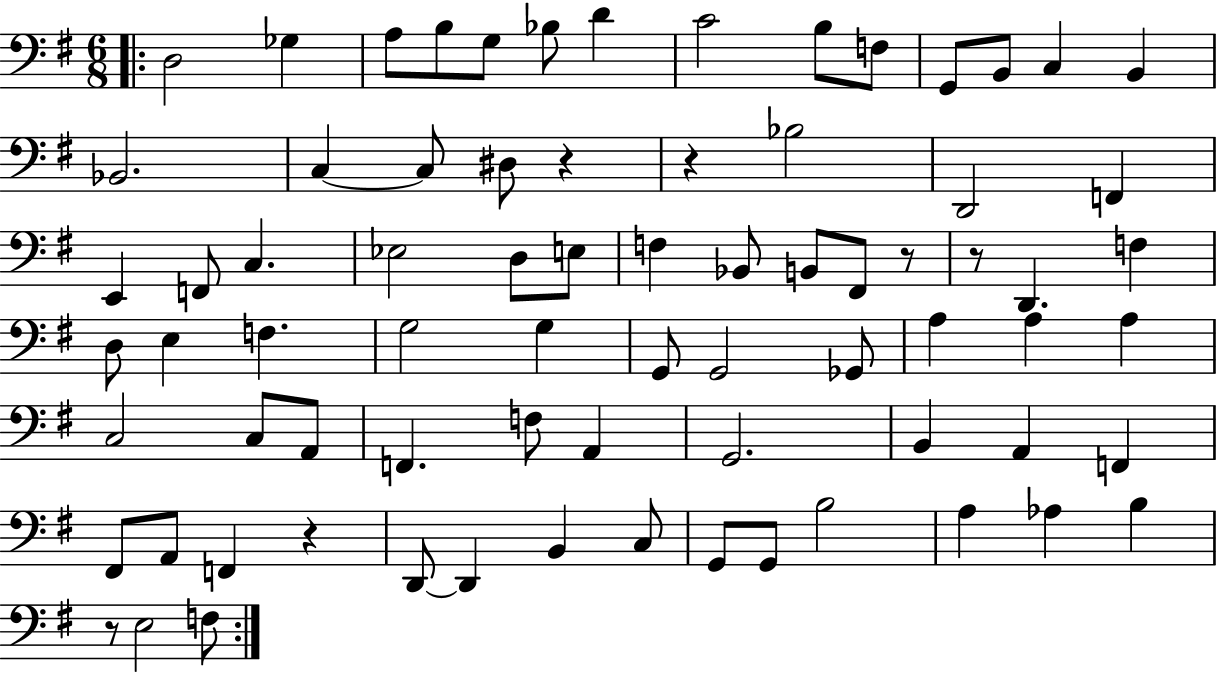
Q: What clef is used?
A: bass